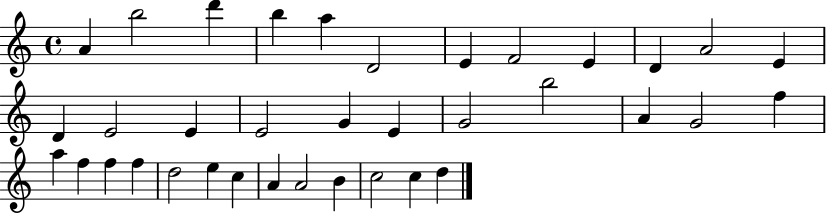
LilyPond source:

{
  \clef treble
  \time 4/4
  \defaultTimeSignature
  \key c \major
  a'4 b''2 d'''4 | b''4 a''4 d'2 | e'4 f'2 e'4 | d'4 a'2 e'4 | \break d'4 e'2 e'4 | e'2 g'4 e'4 | g'2 b''2 | a'4 g'2 f''4 | \break a''4 f''4 f''4 f''4 | d''2 e''4 c''4 | a'4 a'2 b'4 | c''2 c''4 d''4 | \break \bar "|."
}